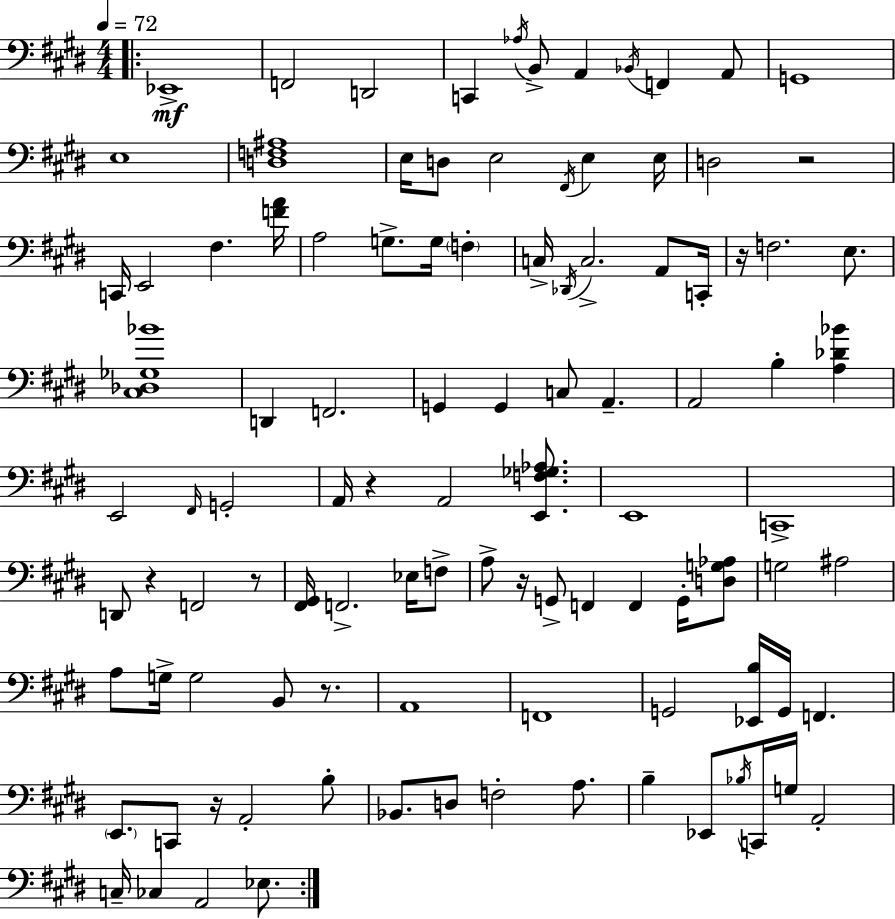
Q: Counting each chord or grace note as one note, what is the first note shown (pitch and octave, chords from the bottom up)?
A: Eb2